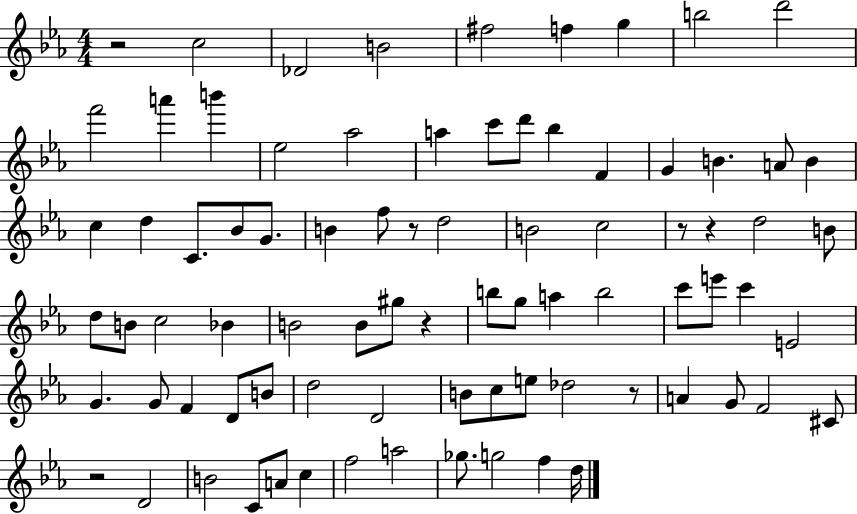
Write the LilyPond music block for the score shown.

{
  \clef treble
  \numericTimeSignature
  \time 4/4
  \key ees \major
  r2 c''2 | des'2 b'2 | fis''2 f''4 g''4 | b''2 d'''2 | \break f'''2 a'''4 b'''4 | ees''2 aes''2 | a''4 c'''8 d'''8 bes''4 f'4 | g'4 b'4. a'8 b'4 | \break c''4 d''4 c'8. bes'8 g'8. | b'4 f''8 r8 d''2 | b'2 c''2 | r8 r4 d''2 b'8 | \break d''8 b'8 c''2 bes'4 | b'2 b'8 gis''8 r4 | b''8 g''8 a''4 b''2 | c'''8 e'''8 c'''4 e'2 | \break g'4. g'8 f'4 d'8 b'8 | d''2 d'2 | b'8 c''8 e''8 des''2 r8 | a'4 g'8 f'2 cis'8 | \break r2 d'2 | b'2 c'8 a'8 c''4 | f''2 a''2 | ges''8. g''2 f''4 d''16 | \break \bar "|."
}